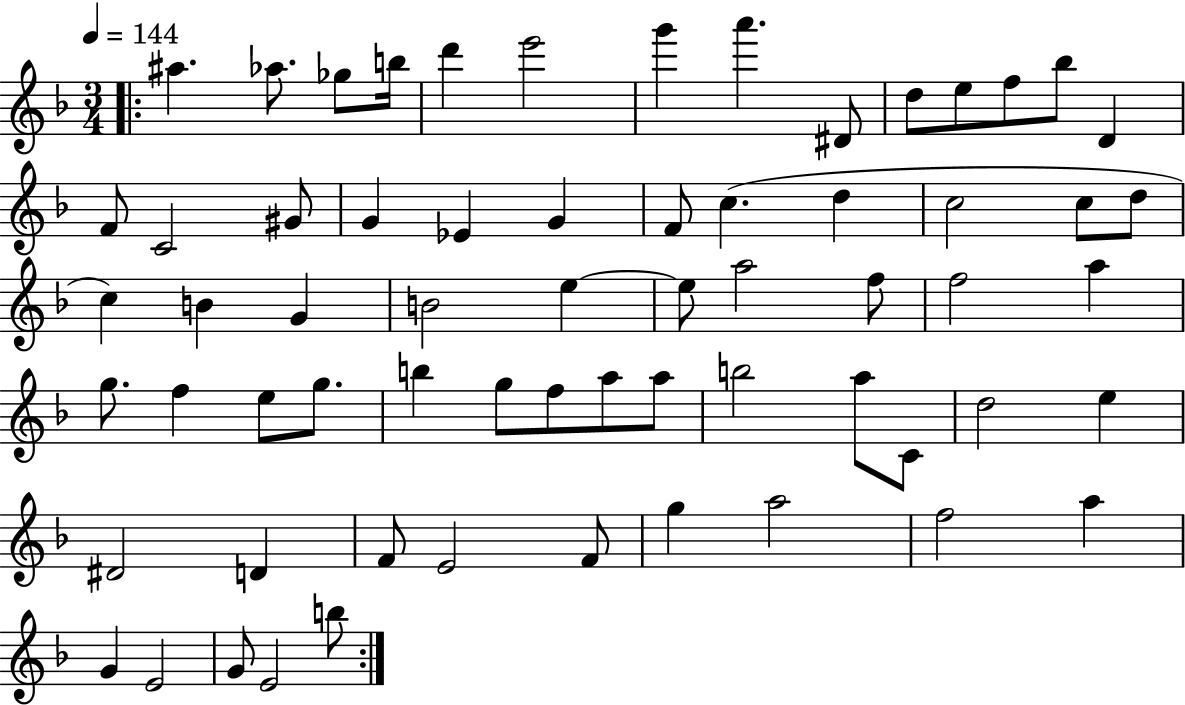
A#5/q. Ab5/e. Gb5/e B5/s D6/q E6/h G6/q A6/q. D#4/e D5/e E5/e F5/e Bb5/e D4/q F4/e C4/h G#4/e G4/q Eb4/q G4/q F4/e C5/q. D5/q C5/h C5/e D5/e C5/q B4/q G4/q B4/h E5/q E5/e A5/h F5/e F5/h A5/q G5/e. F5/q E5/e G5/e. B5/q G5/e F5/e A5/e A5/e B5/h A5/e C4/e D5/h E5/q D#4/h D4/q F4/e E4/h F4/e G5/q A5/h F5/h A5/q G4/q E4/h G4/e E4/h B5/e